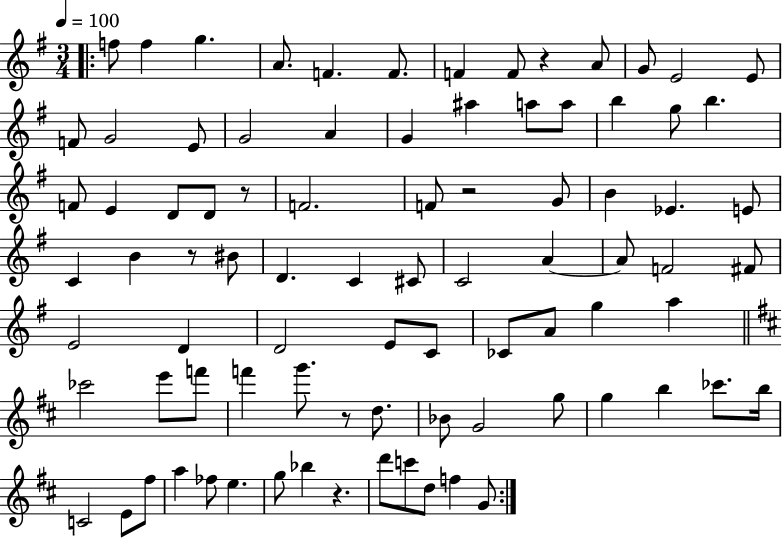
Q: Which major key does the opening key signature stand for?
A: G major